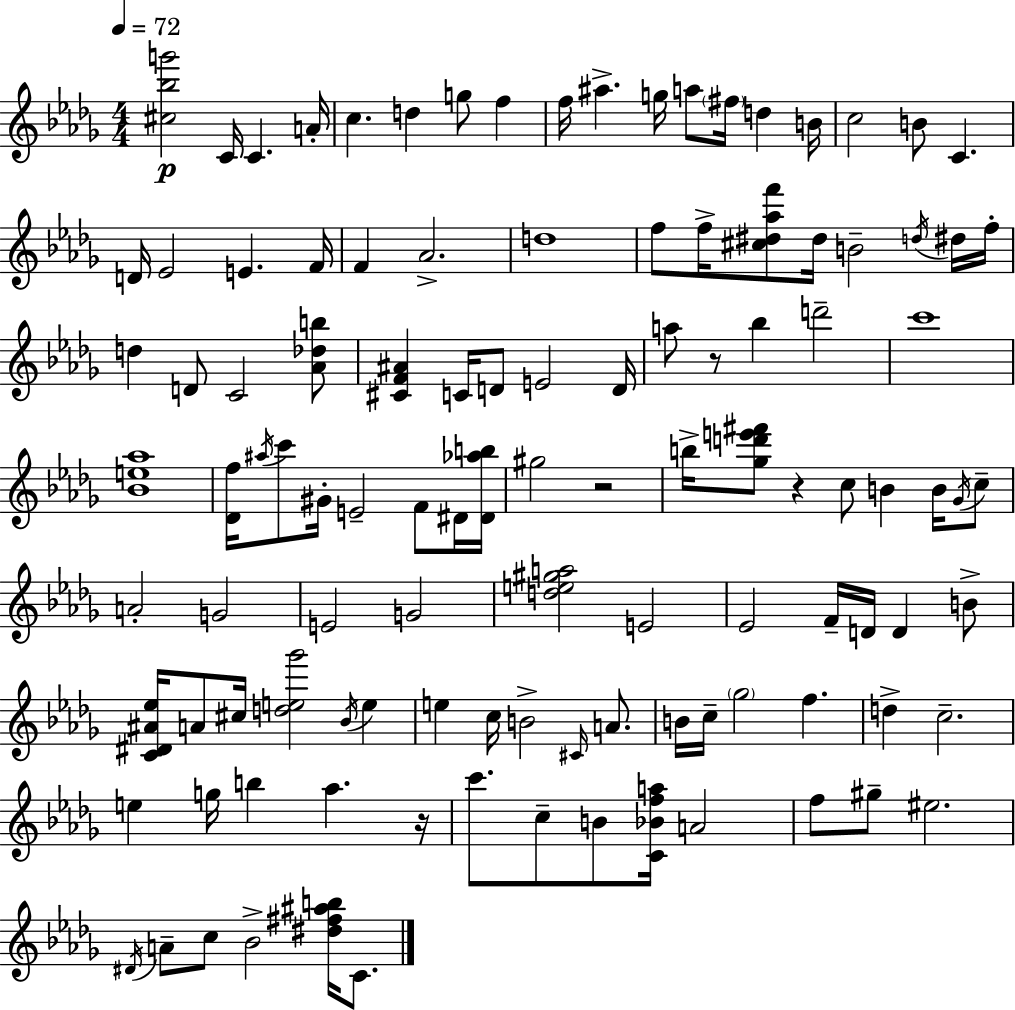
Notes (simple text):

[C#5,Bb5,G6]/h C4/s C4/q. A4/s C5/q. D5/q G5/e F5/q F5/s A#5/q. G5/s A5/e F#5/s D5/q B4/s C5/h B4/e C4/q. D4/s Eb4/h E4/q. F4/s F4/q Ab4/h. D5/w F5/e F5/s [C#5,D#5,Ab5,F6]/e D#5/s B4/h {D5/s} D#5/s F5/s D5/q D4/e C4/h [Ab4,Db5,B5]/e [C#4,F4,A#4]/q C4/s D4/e E4/h D4/s A5/e R/e Bb5/q D6/h C6/w [Bb4,E5,Ab5]/w [Db4,F5]/s {A#5/s} C6/e G#4/s E4/h F4/e D#4/s [D#4,Ab5,B5]/s G#5/h R/h B5/s [Gb5,D6,E6,F#6]/e R/q C5/e B4/q B4/s {Gb4/s} C5/e A4/h G4/h E4/h G4/h [D5,E5,G#5,A5]/h E4/h Eb4/h F4/s D4/s D4/q B4/e [C4,D#4,A#4,Eb5]/s A4/e C#5/s [D5,E5,Gb6]/h {Bb4/s} E5/q E5/q C5/s B4/h {C#4/s} A4/e. B4/s C5/s Gb5/h F5/q. D5/q C5/h. E5/q G5/s B5/q Ab5/q. R/s C6/e. C5/e B4/e [C4,Bb4,F5,A5]/s A4/h F5/e G#5/e E#5/h. {D#4/s} A4/e C5/e Bb4/h [D#5,F#5,A#5,B5]/s C4/e.